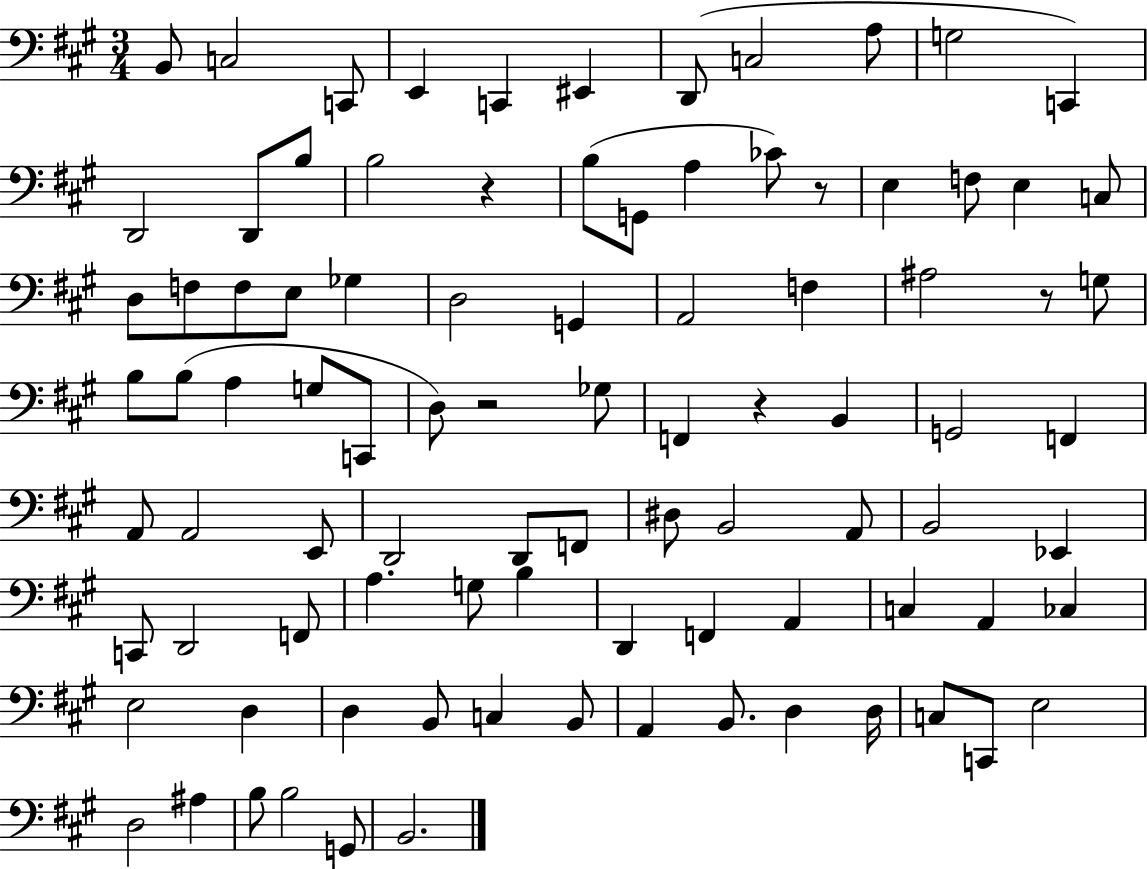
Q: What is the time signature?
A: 3/4